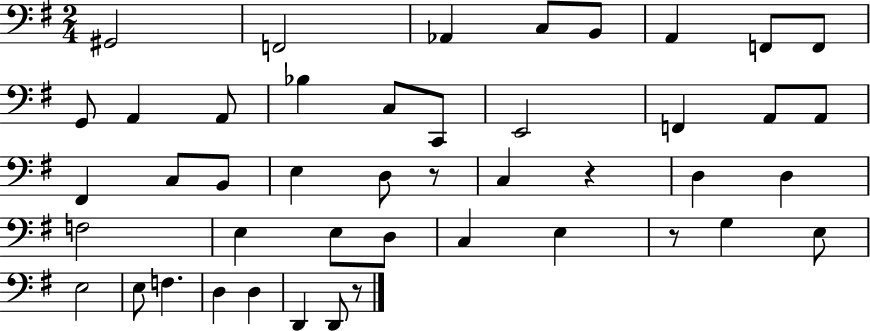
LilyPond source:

{
  \clef bass
  \numericTimeSignature
  \time 2/4
  \key g \major
  gis,2 | f,2 | aes,4 c8 b,8 | a,4 f,8 f,8 | \break g,8 a,4 a,8 | bes4 c8 c,8 | e,2 | f,4 a,8 a,8 | \break fis,4 c8 b,8 | e4 d8 r8 | c4 r4 | d4 d4 | \break f2 | e4 e8 d8 | c4 e4 | r8 g4 e8 | \break e2 | e8 f4. | d4 d4 | d,4 d,8 r8 | \break \bar "|."
}